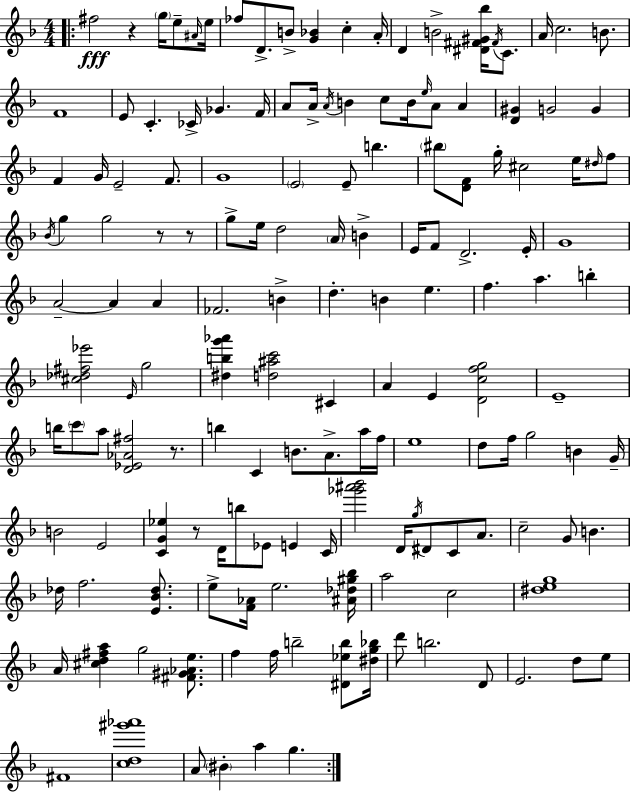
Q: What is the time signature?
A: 4/4